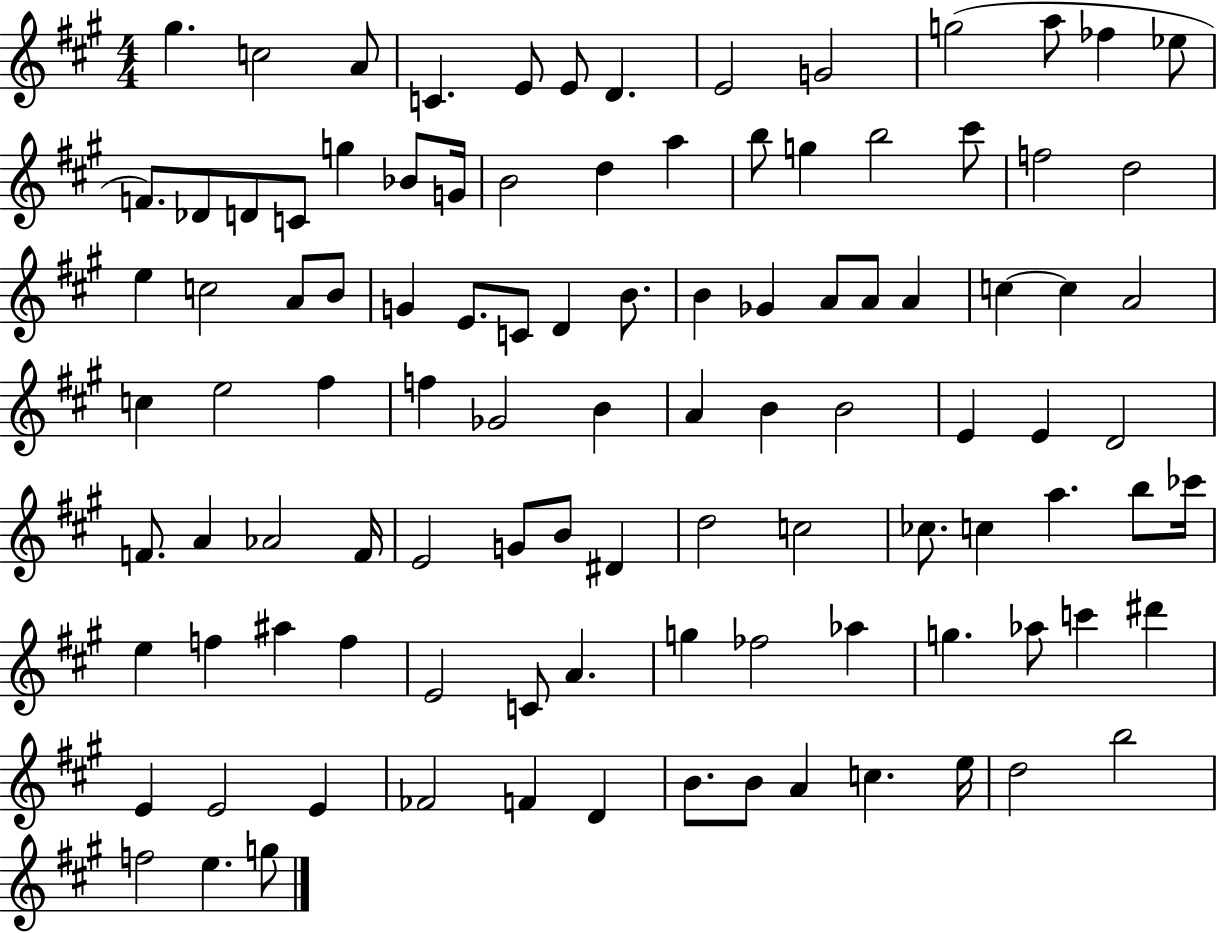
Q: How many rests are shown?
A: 0